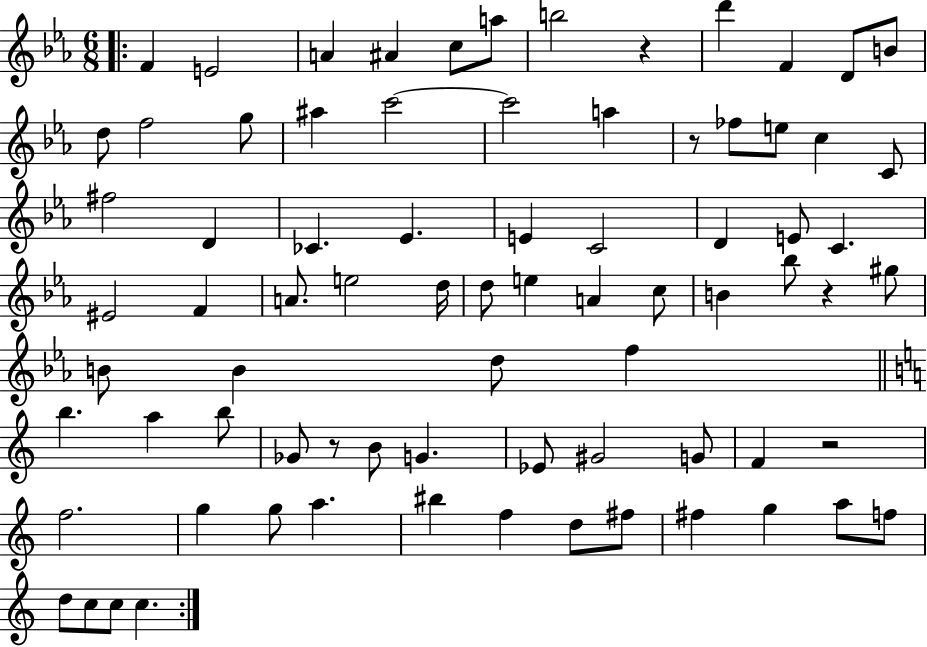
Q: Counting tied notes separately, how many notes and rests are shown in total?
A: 78